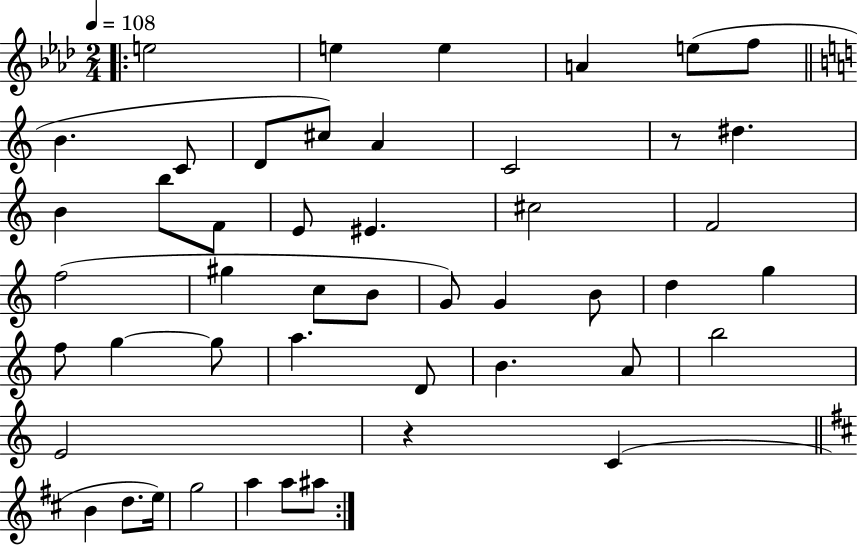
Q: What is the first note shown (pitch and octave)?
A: E5